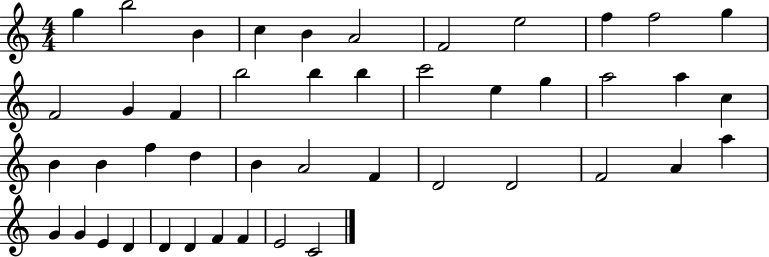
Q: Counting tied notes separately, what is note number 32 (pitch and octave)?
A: D4